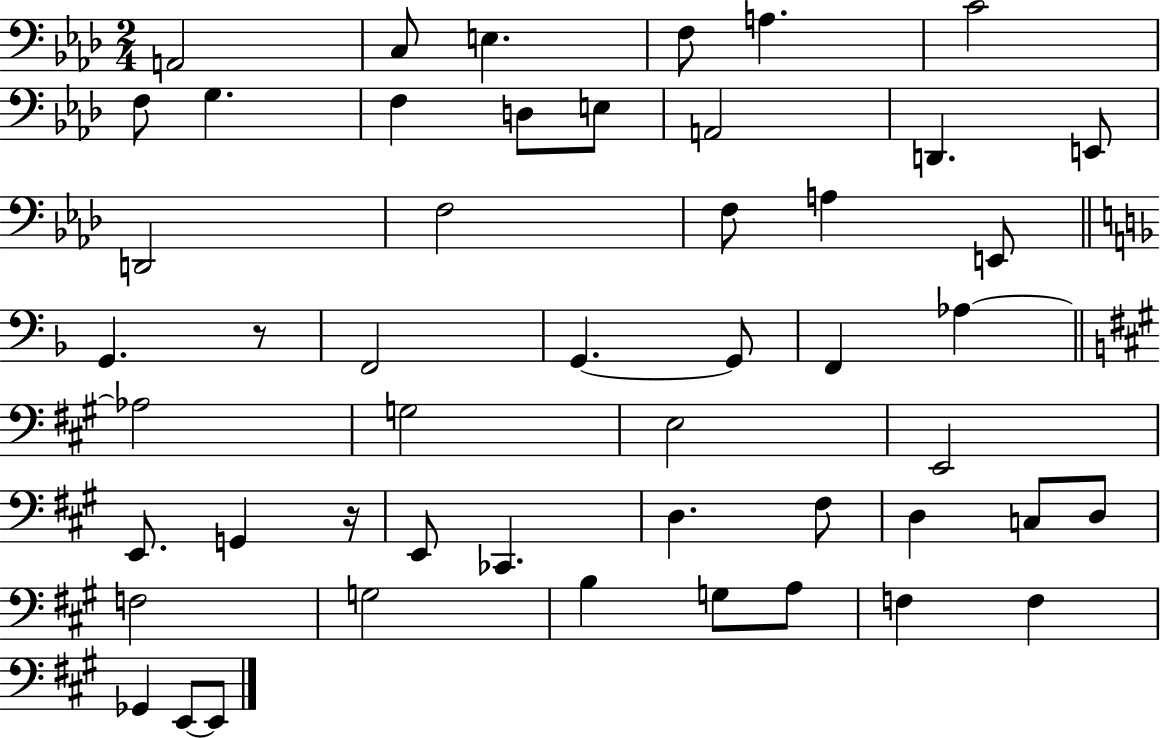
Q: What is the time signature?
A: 2/4